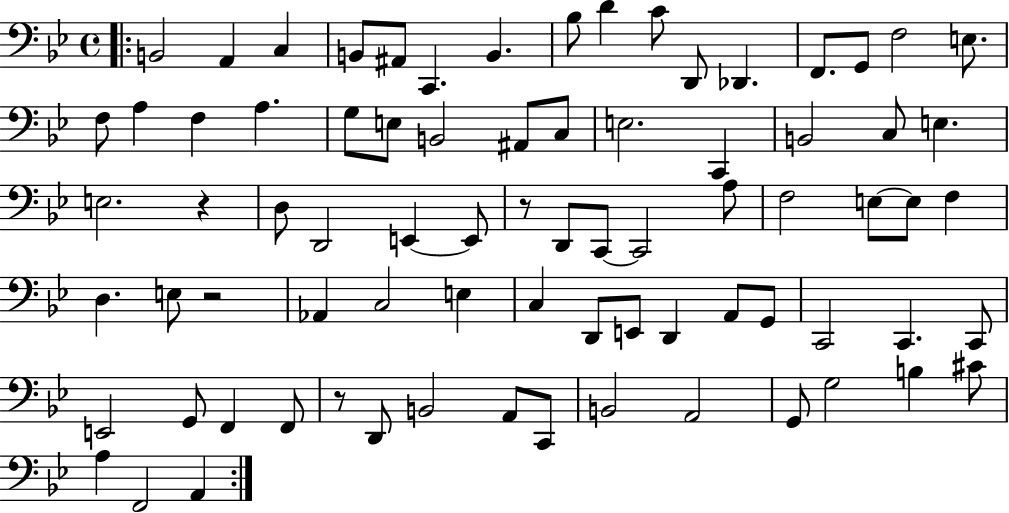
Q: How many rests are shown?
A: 4